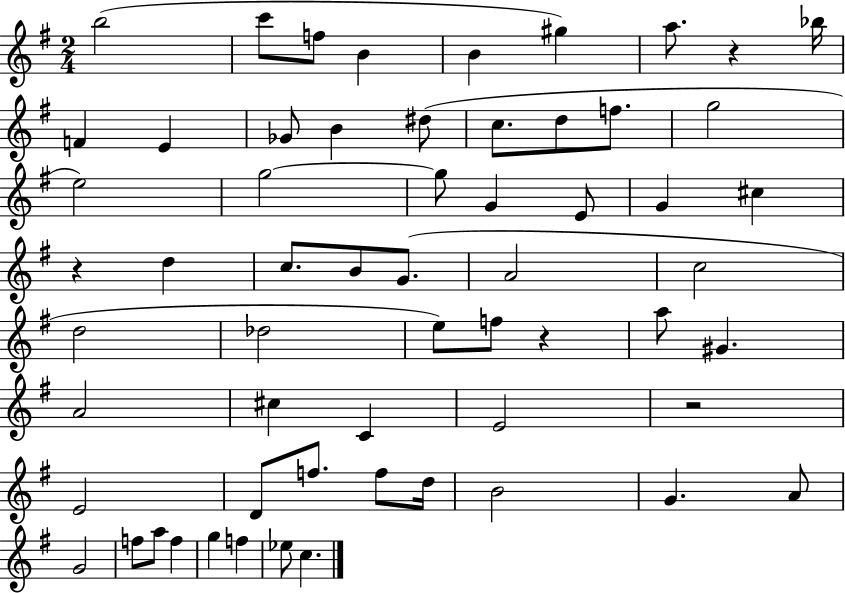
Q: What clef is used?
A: treble